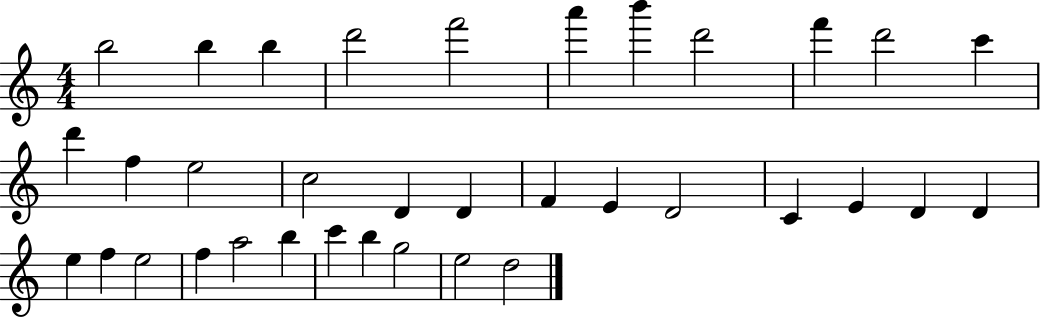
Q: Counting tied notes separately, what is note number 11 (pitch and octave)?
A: C6